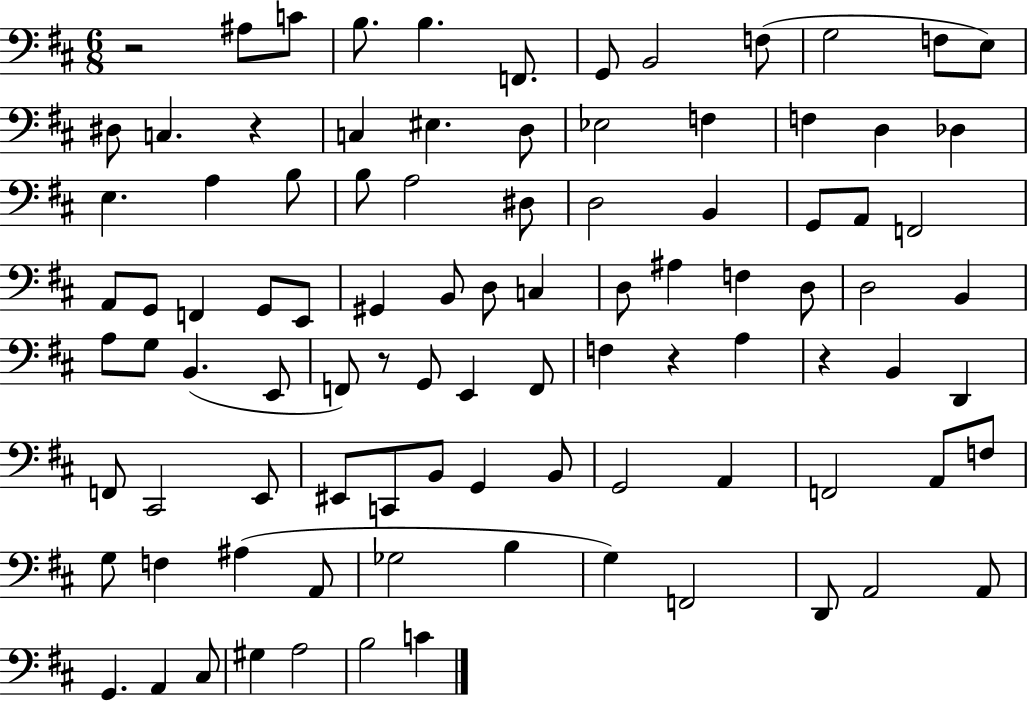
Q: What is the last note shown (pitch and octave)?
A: C4